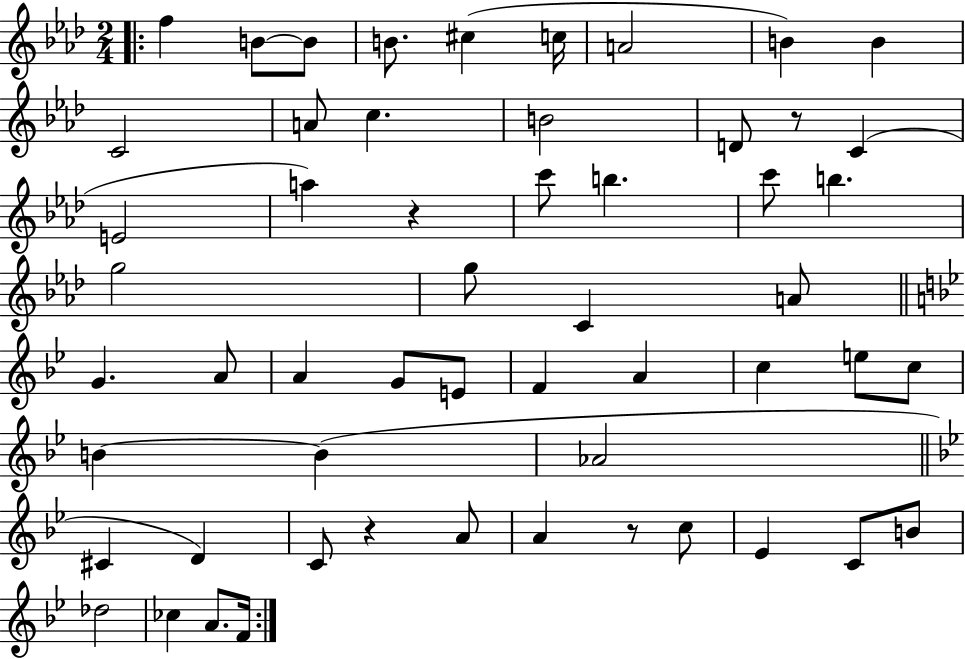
F5/q B4/e B4/e B4/e. C#5/q C5/s A4/h B4/q B4/q C4/h A4/e C5/q. B4/h D4/e R/e C4/q E4/h A5/q R/q C6/e B5/q. C6/e B5/q. G5/h G5/e C4/q A4/e G4/q. A4/e A4/q G4/e E4/e F4/q A4/q C5/q E5/e C5/e B4/q B4/q Ab4/h C#4/q D4/q C4/e R/q A4/e A4/q R/e C5/e Eb4/q C4/e B4/e Db5/h Cb5/q A4/e. F4/s